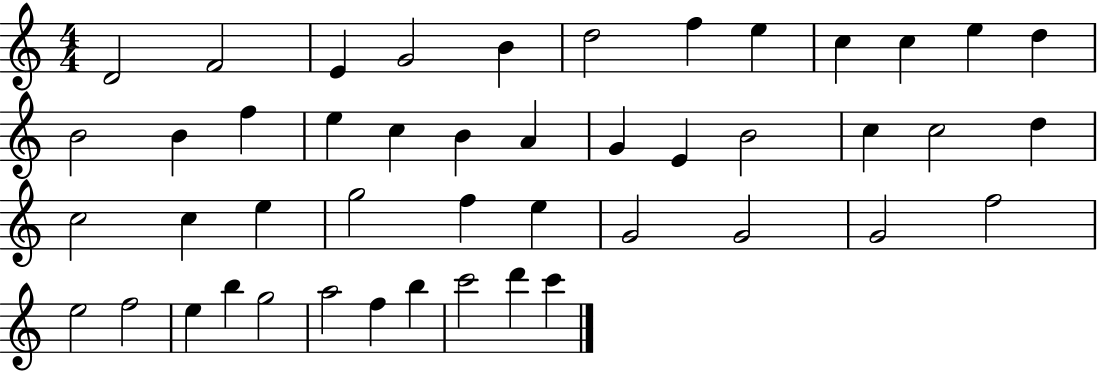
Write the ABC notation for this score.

X:1
T:
M:4/4
L:1/8
K:C
D4 F4 | E2 G4 B2 | d4 f2 e2 | c2 c2 e2 d2 |
B4 B2 f2 | e2 c2 B2 A2 | G2 E2 B4 | c2 c4 d2 |
c4 c2 e2 | g4 f2 e2 | G4 G4 | G4 f4 |
e4 f4 | e2 b2 g4 | a4 f2 b2 | c'4 d'2 c'2 |]